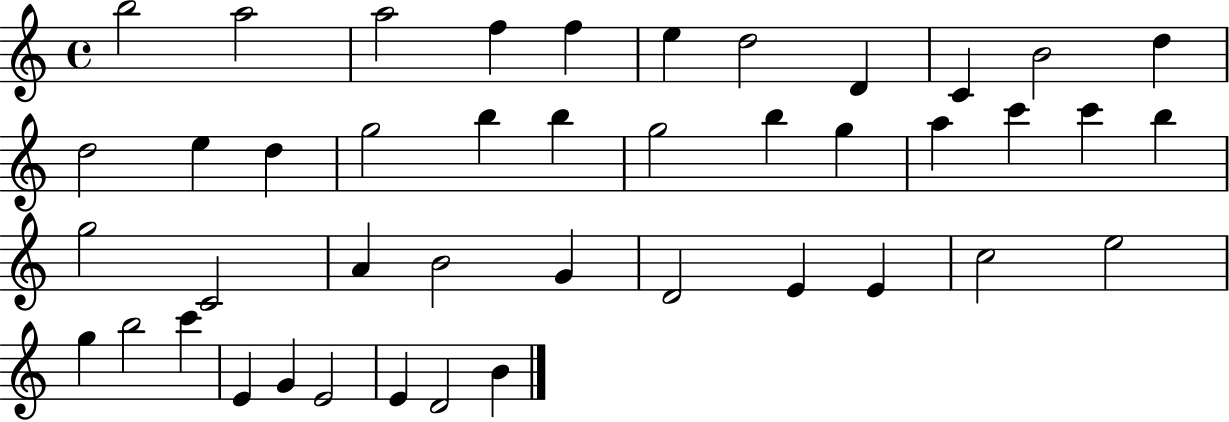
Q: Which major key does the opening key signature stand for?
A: C major